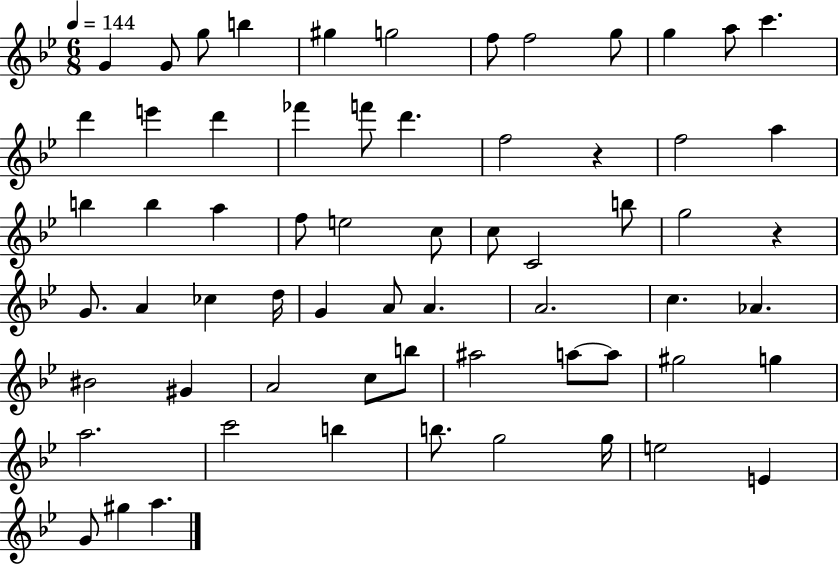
X:1
T:
M:6/8
L:1/8
Q:1/4=144
K:Bb
G2 G g =b2 | ^g2 =g4 | f f4 g | g2 a c'3 |
d'2 =e'2 d'2 | _f'2 =f' d'3 | f4 z2 | f4 a2 |
=b2 =b2 a2 | f =e4 c | c C4 =b | g4 z2 |
G3/2 A2 _c2 d/2 | G2 A A3 | A6 | c3 _A3 |
^B4 ^G2 | A4 c =b | ^a4 =a- =a | ^g4 =g2 |
a6 | c'4 =b2 | =b3/2 g4 g/2 | =e4 =E2 |
G ^g2 a3 |]